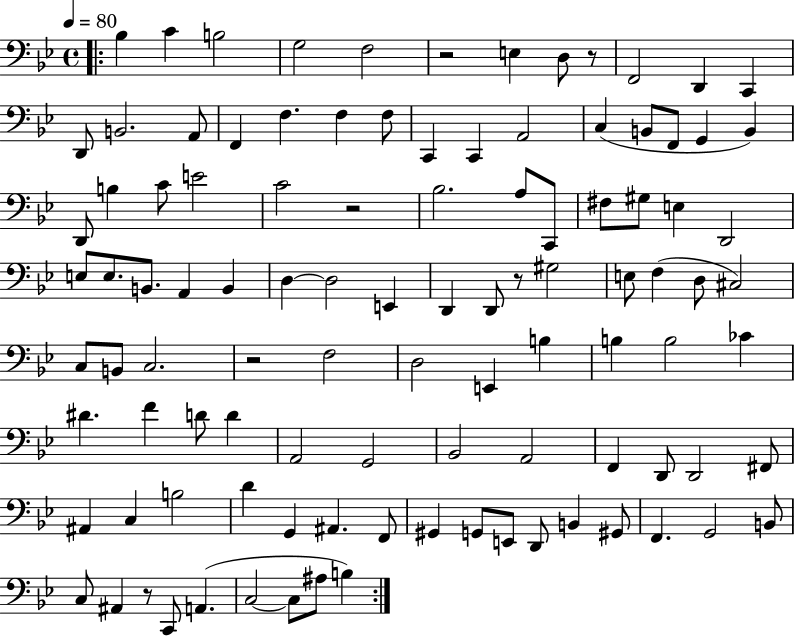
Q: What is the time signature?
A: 4/4